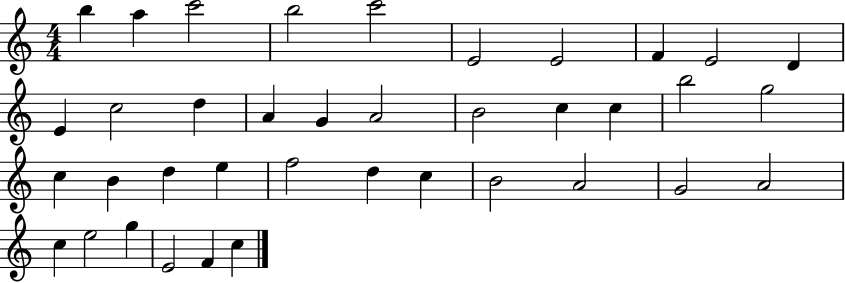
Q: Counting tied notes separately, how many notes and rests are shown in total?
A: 38